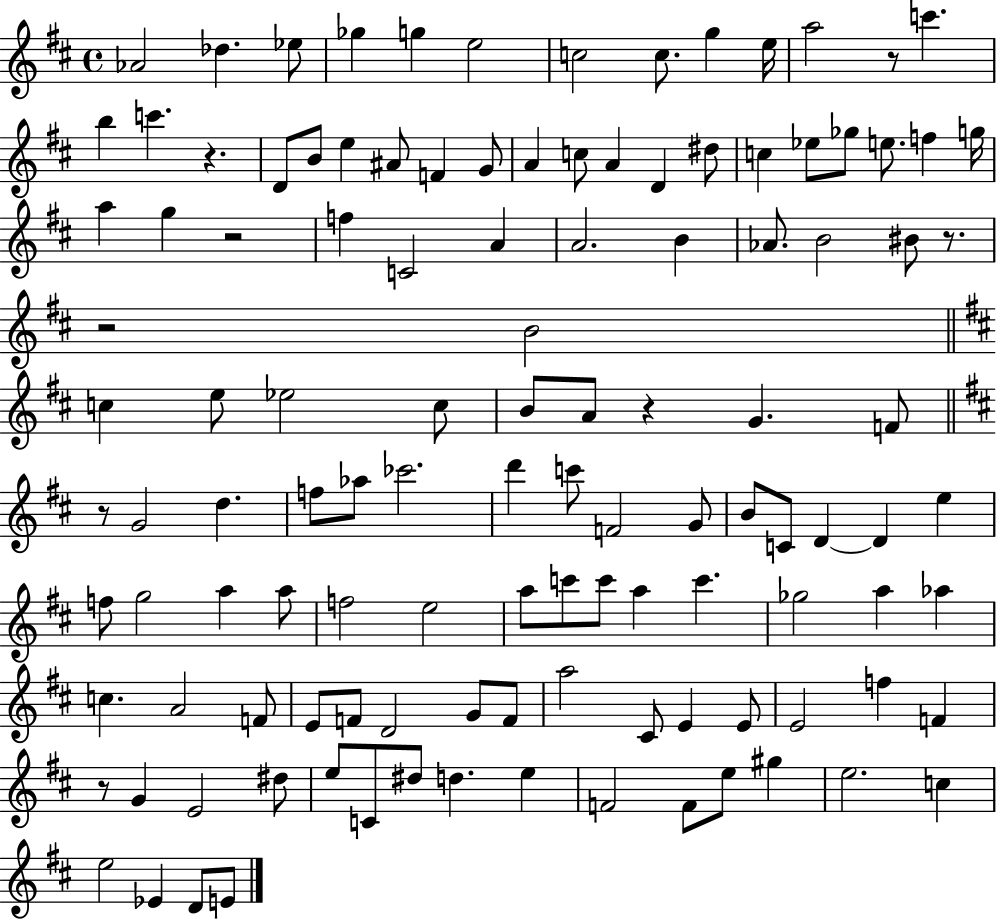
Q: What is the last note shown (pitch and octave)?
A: E4